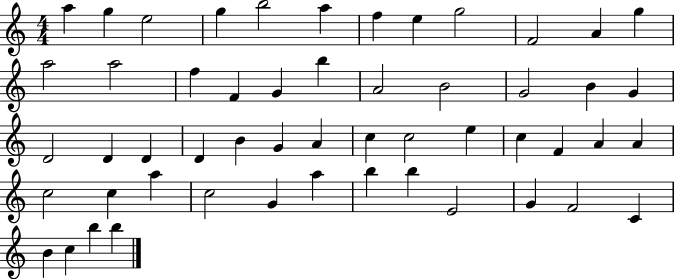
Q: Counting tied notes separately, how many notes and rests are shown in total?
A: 53